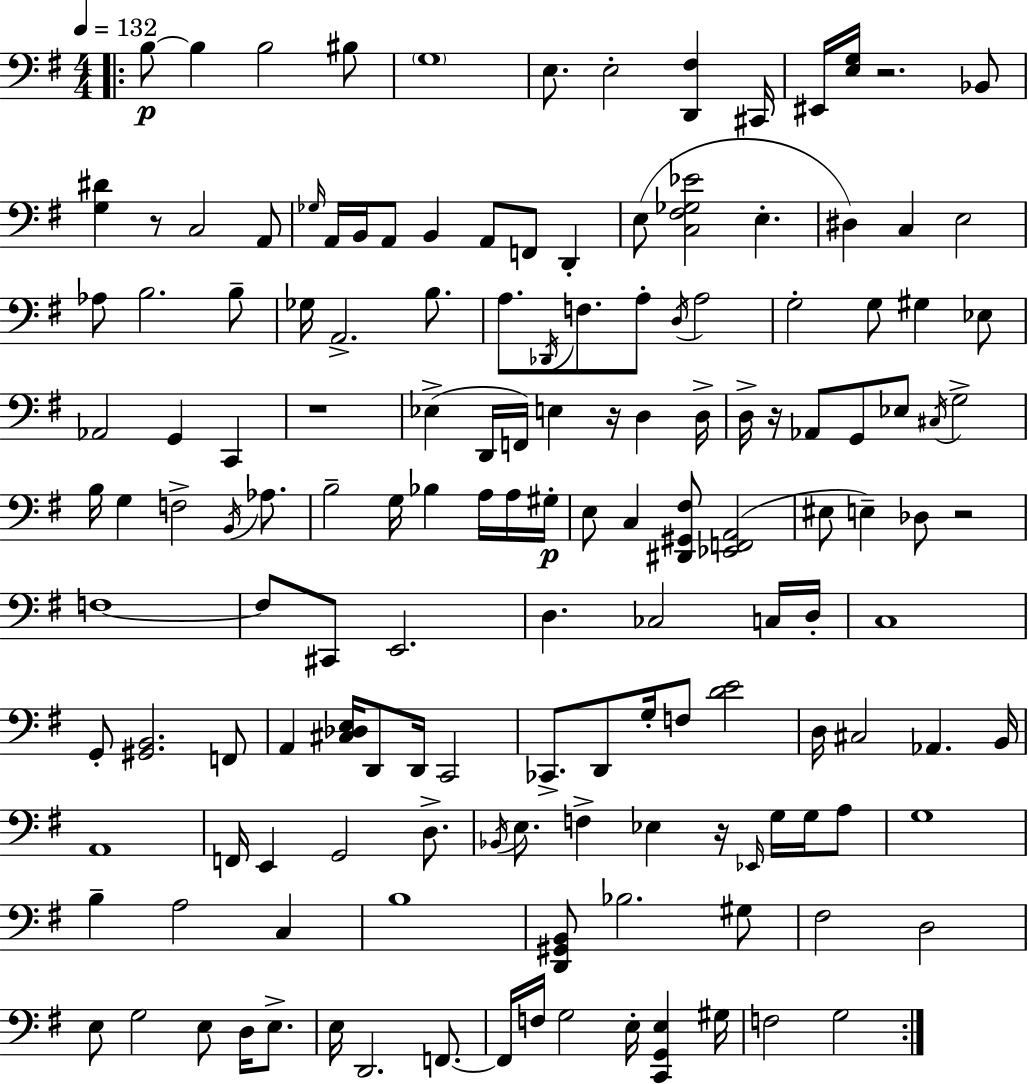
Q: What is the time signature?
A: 4/4